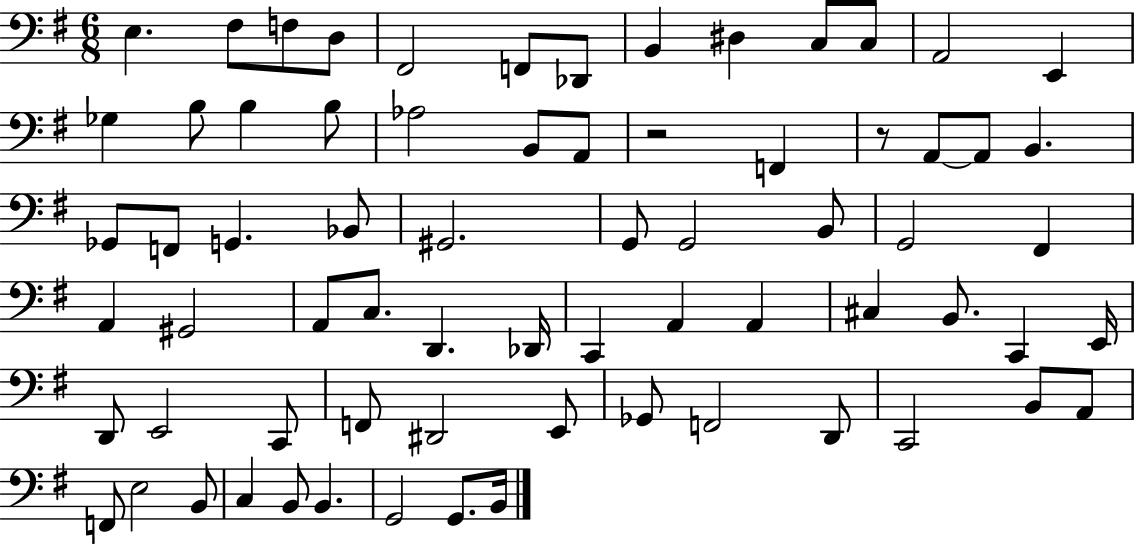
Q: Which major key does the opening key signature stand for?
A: G major